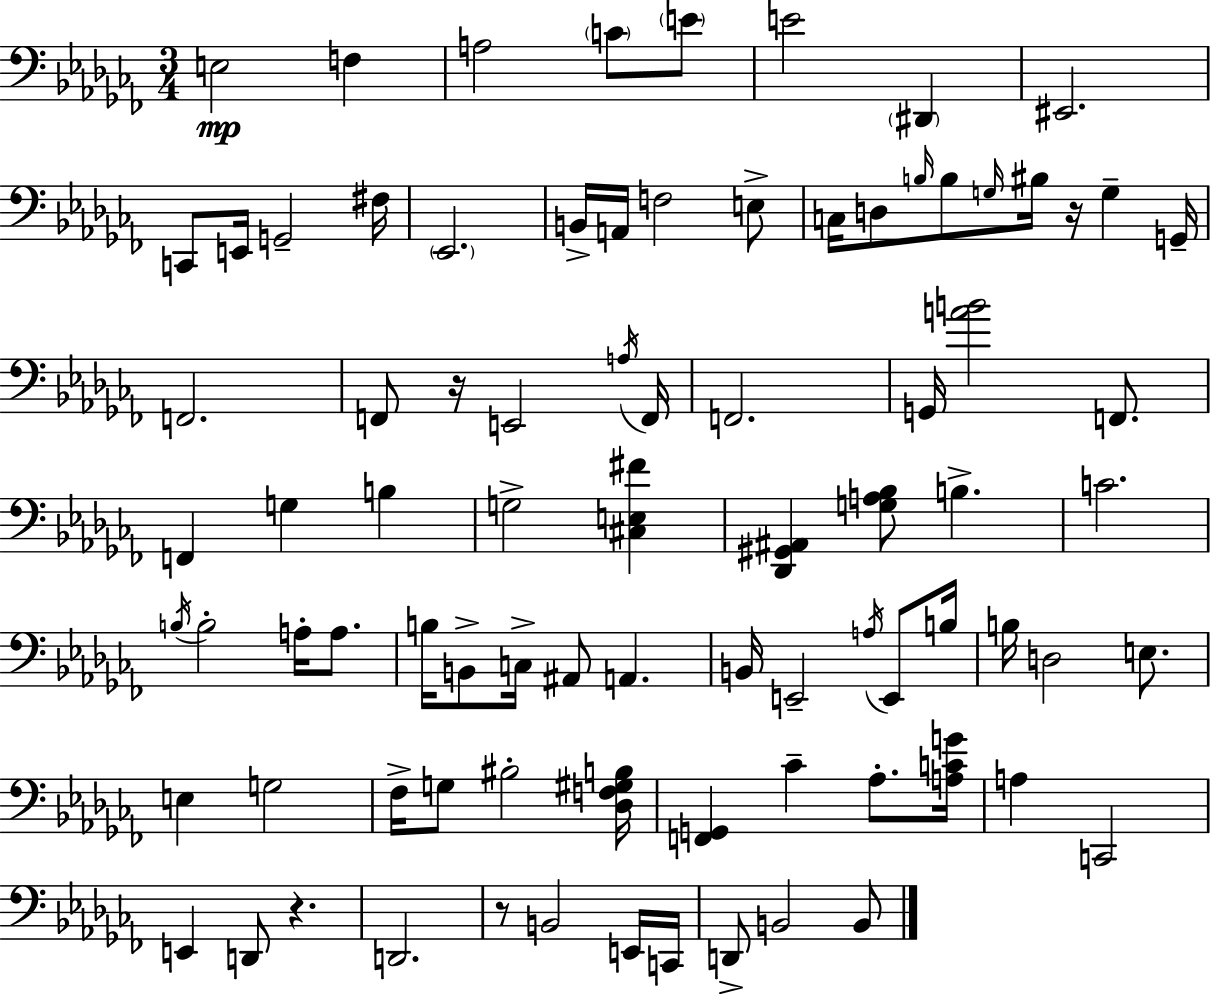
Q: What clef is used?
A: bass